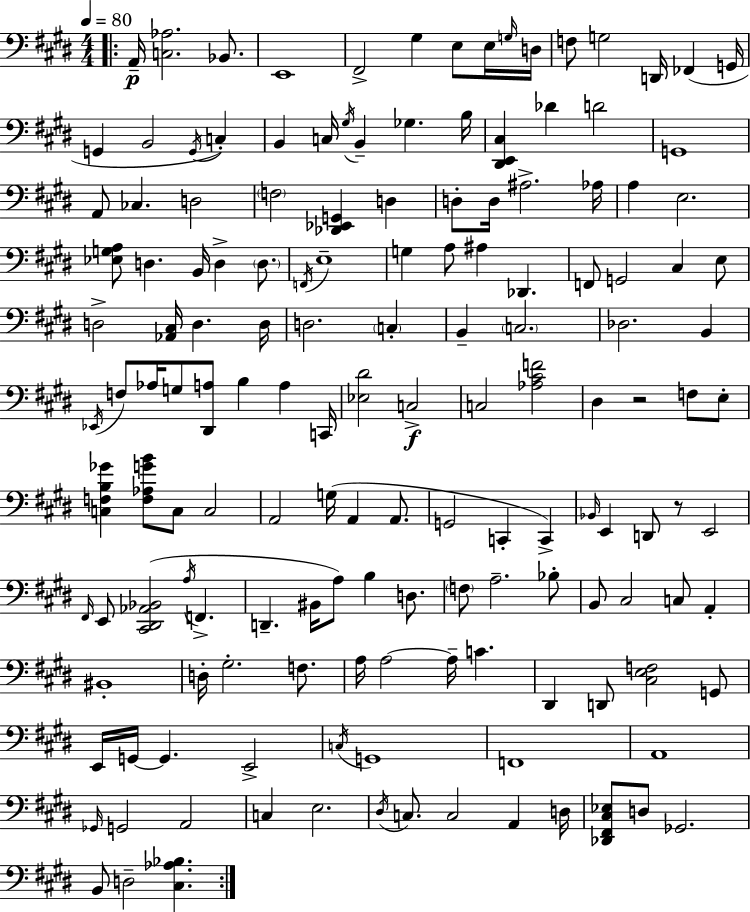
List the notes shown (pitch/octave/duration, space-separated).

A2/s [C3,Ab3]/h. Bb2/e. E2/w F#2/h G#3/q E3/e E3/s {G3/s} D3/s F3/e G3/h D2/s Fb2/q G2/s G2/q B2/h {G2/s} C3/q B2/q C3/s {G#3/s} B2/q Gb3/q. B3/s [D#2,E2,C#3]/q Db4/q D4/h G2/w A2/e Cb3/q. D3/h F3/h [Db2,Eb2,G2]/q D3/q D3/e D3/s A#3/h. Ab3/s A3/q E3/h. [Eb3,G3,A3]/e D3/q. B2/s D3/q D3/e. {F2/s} E3/w G3/q A3/e A#3/q Db2/q. F2/e G2/h C#3/q E3/e D3/h [Ab2,C#3]/s D3/q. D3/s D3/h. C3/q B2/q C3/h. Db3/h. B2/q {Eb2/s} F3/e Ab3/s G3/e [D#2,A3]/e B3/q A3/q C2/s [Eb3,D#4]/h C3/h C3/h [Ab3,C#4,F4]/h D#3/q R/h F3/e E3/e [C3,F3,B3,Gb4]/q [F3,Ab3,G4,B4]/e C3/e C3/h A2/h G3/s A2/q A2/e. G2/h C2/q C2/q {Bb2/s} E2/q D2/e R/e E2/h {F#2/s} E2/e [C#2,D#2,Ab2,Bb2]/h {A3/s} F2/q. D2/q. B#2/s A3/e B3/q D3/e. F3/e A3/h. Bb3/e B2/e C#3/h C3/e A2/q B#2/w D3/s G#3/h. F3/e. A3/s A3/h A3/s C4/q. D#2/q D2/e [C#3,E3,F3]/h G2/e E2/s G2/s G2/q. E2/h {C3/s} G2/w F2/w A2/w {Gb2/s} G2/h A2/h C3/q E3/h. {D#3/s} C3/e. C3/h A2/q D3/s [Db2,F#2,C#3,Eb3]/e D3/e Gb2/h. B2/e D3/h [C#3,Ab3,Bb3]/q.